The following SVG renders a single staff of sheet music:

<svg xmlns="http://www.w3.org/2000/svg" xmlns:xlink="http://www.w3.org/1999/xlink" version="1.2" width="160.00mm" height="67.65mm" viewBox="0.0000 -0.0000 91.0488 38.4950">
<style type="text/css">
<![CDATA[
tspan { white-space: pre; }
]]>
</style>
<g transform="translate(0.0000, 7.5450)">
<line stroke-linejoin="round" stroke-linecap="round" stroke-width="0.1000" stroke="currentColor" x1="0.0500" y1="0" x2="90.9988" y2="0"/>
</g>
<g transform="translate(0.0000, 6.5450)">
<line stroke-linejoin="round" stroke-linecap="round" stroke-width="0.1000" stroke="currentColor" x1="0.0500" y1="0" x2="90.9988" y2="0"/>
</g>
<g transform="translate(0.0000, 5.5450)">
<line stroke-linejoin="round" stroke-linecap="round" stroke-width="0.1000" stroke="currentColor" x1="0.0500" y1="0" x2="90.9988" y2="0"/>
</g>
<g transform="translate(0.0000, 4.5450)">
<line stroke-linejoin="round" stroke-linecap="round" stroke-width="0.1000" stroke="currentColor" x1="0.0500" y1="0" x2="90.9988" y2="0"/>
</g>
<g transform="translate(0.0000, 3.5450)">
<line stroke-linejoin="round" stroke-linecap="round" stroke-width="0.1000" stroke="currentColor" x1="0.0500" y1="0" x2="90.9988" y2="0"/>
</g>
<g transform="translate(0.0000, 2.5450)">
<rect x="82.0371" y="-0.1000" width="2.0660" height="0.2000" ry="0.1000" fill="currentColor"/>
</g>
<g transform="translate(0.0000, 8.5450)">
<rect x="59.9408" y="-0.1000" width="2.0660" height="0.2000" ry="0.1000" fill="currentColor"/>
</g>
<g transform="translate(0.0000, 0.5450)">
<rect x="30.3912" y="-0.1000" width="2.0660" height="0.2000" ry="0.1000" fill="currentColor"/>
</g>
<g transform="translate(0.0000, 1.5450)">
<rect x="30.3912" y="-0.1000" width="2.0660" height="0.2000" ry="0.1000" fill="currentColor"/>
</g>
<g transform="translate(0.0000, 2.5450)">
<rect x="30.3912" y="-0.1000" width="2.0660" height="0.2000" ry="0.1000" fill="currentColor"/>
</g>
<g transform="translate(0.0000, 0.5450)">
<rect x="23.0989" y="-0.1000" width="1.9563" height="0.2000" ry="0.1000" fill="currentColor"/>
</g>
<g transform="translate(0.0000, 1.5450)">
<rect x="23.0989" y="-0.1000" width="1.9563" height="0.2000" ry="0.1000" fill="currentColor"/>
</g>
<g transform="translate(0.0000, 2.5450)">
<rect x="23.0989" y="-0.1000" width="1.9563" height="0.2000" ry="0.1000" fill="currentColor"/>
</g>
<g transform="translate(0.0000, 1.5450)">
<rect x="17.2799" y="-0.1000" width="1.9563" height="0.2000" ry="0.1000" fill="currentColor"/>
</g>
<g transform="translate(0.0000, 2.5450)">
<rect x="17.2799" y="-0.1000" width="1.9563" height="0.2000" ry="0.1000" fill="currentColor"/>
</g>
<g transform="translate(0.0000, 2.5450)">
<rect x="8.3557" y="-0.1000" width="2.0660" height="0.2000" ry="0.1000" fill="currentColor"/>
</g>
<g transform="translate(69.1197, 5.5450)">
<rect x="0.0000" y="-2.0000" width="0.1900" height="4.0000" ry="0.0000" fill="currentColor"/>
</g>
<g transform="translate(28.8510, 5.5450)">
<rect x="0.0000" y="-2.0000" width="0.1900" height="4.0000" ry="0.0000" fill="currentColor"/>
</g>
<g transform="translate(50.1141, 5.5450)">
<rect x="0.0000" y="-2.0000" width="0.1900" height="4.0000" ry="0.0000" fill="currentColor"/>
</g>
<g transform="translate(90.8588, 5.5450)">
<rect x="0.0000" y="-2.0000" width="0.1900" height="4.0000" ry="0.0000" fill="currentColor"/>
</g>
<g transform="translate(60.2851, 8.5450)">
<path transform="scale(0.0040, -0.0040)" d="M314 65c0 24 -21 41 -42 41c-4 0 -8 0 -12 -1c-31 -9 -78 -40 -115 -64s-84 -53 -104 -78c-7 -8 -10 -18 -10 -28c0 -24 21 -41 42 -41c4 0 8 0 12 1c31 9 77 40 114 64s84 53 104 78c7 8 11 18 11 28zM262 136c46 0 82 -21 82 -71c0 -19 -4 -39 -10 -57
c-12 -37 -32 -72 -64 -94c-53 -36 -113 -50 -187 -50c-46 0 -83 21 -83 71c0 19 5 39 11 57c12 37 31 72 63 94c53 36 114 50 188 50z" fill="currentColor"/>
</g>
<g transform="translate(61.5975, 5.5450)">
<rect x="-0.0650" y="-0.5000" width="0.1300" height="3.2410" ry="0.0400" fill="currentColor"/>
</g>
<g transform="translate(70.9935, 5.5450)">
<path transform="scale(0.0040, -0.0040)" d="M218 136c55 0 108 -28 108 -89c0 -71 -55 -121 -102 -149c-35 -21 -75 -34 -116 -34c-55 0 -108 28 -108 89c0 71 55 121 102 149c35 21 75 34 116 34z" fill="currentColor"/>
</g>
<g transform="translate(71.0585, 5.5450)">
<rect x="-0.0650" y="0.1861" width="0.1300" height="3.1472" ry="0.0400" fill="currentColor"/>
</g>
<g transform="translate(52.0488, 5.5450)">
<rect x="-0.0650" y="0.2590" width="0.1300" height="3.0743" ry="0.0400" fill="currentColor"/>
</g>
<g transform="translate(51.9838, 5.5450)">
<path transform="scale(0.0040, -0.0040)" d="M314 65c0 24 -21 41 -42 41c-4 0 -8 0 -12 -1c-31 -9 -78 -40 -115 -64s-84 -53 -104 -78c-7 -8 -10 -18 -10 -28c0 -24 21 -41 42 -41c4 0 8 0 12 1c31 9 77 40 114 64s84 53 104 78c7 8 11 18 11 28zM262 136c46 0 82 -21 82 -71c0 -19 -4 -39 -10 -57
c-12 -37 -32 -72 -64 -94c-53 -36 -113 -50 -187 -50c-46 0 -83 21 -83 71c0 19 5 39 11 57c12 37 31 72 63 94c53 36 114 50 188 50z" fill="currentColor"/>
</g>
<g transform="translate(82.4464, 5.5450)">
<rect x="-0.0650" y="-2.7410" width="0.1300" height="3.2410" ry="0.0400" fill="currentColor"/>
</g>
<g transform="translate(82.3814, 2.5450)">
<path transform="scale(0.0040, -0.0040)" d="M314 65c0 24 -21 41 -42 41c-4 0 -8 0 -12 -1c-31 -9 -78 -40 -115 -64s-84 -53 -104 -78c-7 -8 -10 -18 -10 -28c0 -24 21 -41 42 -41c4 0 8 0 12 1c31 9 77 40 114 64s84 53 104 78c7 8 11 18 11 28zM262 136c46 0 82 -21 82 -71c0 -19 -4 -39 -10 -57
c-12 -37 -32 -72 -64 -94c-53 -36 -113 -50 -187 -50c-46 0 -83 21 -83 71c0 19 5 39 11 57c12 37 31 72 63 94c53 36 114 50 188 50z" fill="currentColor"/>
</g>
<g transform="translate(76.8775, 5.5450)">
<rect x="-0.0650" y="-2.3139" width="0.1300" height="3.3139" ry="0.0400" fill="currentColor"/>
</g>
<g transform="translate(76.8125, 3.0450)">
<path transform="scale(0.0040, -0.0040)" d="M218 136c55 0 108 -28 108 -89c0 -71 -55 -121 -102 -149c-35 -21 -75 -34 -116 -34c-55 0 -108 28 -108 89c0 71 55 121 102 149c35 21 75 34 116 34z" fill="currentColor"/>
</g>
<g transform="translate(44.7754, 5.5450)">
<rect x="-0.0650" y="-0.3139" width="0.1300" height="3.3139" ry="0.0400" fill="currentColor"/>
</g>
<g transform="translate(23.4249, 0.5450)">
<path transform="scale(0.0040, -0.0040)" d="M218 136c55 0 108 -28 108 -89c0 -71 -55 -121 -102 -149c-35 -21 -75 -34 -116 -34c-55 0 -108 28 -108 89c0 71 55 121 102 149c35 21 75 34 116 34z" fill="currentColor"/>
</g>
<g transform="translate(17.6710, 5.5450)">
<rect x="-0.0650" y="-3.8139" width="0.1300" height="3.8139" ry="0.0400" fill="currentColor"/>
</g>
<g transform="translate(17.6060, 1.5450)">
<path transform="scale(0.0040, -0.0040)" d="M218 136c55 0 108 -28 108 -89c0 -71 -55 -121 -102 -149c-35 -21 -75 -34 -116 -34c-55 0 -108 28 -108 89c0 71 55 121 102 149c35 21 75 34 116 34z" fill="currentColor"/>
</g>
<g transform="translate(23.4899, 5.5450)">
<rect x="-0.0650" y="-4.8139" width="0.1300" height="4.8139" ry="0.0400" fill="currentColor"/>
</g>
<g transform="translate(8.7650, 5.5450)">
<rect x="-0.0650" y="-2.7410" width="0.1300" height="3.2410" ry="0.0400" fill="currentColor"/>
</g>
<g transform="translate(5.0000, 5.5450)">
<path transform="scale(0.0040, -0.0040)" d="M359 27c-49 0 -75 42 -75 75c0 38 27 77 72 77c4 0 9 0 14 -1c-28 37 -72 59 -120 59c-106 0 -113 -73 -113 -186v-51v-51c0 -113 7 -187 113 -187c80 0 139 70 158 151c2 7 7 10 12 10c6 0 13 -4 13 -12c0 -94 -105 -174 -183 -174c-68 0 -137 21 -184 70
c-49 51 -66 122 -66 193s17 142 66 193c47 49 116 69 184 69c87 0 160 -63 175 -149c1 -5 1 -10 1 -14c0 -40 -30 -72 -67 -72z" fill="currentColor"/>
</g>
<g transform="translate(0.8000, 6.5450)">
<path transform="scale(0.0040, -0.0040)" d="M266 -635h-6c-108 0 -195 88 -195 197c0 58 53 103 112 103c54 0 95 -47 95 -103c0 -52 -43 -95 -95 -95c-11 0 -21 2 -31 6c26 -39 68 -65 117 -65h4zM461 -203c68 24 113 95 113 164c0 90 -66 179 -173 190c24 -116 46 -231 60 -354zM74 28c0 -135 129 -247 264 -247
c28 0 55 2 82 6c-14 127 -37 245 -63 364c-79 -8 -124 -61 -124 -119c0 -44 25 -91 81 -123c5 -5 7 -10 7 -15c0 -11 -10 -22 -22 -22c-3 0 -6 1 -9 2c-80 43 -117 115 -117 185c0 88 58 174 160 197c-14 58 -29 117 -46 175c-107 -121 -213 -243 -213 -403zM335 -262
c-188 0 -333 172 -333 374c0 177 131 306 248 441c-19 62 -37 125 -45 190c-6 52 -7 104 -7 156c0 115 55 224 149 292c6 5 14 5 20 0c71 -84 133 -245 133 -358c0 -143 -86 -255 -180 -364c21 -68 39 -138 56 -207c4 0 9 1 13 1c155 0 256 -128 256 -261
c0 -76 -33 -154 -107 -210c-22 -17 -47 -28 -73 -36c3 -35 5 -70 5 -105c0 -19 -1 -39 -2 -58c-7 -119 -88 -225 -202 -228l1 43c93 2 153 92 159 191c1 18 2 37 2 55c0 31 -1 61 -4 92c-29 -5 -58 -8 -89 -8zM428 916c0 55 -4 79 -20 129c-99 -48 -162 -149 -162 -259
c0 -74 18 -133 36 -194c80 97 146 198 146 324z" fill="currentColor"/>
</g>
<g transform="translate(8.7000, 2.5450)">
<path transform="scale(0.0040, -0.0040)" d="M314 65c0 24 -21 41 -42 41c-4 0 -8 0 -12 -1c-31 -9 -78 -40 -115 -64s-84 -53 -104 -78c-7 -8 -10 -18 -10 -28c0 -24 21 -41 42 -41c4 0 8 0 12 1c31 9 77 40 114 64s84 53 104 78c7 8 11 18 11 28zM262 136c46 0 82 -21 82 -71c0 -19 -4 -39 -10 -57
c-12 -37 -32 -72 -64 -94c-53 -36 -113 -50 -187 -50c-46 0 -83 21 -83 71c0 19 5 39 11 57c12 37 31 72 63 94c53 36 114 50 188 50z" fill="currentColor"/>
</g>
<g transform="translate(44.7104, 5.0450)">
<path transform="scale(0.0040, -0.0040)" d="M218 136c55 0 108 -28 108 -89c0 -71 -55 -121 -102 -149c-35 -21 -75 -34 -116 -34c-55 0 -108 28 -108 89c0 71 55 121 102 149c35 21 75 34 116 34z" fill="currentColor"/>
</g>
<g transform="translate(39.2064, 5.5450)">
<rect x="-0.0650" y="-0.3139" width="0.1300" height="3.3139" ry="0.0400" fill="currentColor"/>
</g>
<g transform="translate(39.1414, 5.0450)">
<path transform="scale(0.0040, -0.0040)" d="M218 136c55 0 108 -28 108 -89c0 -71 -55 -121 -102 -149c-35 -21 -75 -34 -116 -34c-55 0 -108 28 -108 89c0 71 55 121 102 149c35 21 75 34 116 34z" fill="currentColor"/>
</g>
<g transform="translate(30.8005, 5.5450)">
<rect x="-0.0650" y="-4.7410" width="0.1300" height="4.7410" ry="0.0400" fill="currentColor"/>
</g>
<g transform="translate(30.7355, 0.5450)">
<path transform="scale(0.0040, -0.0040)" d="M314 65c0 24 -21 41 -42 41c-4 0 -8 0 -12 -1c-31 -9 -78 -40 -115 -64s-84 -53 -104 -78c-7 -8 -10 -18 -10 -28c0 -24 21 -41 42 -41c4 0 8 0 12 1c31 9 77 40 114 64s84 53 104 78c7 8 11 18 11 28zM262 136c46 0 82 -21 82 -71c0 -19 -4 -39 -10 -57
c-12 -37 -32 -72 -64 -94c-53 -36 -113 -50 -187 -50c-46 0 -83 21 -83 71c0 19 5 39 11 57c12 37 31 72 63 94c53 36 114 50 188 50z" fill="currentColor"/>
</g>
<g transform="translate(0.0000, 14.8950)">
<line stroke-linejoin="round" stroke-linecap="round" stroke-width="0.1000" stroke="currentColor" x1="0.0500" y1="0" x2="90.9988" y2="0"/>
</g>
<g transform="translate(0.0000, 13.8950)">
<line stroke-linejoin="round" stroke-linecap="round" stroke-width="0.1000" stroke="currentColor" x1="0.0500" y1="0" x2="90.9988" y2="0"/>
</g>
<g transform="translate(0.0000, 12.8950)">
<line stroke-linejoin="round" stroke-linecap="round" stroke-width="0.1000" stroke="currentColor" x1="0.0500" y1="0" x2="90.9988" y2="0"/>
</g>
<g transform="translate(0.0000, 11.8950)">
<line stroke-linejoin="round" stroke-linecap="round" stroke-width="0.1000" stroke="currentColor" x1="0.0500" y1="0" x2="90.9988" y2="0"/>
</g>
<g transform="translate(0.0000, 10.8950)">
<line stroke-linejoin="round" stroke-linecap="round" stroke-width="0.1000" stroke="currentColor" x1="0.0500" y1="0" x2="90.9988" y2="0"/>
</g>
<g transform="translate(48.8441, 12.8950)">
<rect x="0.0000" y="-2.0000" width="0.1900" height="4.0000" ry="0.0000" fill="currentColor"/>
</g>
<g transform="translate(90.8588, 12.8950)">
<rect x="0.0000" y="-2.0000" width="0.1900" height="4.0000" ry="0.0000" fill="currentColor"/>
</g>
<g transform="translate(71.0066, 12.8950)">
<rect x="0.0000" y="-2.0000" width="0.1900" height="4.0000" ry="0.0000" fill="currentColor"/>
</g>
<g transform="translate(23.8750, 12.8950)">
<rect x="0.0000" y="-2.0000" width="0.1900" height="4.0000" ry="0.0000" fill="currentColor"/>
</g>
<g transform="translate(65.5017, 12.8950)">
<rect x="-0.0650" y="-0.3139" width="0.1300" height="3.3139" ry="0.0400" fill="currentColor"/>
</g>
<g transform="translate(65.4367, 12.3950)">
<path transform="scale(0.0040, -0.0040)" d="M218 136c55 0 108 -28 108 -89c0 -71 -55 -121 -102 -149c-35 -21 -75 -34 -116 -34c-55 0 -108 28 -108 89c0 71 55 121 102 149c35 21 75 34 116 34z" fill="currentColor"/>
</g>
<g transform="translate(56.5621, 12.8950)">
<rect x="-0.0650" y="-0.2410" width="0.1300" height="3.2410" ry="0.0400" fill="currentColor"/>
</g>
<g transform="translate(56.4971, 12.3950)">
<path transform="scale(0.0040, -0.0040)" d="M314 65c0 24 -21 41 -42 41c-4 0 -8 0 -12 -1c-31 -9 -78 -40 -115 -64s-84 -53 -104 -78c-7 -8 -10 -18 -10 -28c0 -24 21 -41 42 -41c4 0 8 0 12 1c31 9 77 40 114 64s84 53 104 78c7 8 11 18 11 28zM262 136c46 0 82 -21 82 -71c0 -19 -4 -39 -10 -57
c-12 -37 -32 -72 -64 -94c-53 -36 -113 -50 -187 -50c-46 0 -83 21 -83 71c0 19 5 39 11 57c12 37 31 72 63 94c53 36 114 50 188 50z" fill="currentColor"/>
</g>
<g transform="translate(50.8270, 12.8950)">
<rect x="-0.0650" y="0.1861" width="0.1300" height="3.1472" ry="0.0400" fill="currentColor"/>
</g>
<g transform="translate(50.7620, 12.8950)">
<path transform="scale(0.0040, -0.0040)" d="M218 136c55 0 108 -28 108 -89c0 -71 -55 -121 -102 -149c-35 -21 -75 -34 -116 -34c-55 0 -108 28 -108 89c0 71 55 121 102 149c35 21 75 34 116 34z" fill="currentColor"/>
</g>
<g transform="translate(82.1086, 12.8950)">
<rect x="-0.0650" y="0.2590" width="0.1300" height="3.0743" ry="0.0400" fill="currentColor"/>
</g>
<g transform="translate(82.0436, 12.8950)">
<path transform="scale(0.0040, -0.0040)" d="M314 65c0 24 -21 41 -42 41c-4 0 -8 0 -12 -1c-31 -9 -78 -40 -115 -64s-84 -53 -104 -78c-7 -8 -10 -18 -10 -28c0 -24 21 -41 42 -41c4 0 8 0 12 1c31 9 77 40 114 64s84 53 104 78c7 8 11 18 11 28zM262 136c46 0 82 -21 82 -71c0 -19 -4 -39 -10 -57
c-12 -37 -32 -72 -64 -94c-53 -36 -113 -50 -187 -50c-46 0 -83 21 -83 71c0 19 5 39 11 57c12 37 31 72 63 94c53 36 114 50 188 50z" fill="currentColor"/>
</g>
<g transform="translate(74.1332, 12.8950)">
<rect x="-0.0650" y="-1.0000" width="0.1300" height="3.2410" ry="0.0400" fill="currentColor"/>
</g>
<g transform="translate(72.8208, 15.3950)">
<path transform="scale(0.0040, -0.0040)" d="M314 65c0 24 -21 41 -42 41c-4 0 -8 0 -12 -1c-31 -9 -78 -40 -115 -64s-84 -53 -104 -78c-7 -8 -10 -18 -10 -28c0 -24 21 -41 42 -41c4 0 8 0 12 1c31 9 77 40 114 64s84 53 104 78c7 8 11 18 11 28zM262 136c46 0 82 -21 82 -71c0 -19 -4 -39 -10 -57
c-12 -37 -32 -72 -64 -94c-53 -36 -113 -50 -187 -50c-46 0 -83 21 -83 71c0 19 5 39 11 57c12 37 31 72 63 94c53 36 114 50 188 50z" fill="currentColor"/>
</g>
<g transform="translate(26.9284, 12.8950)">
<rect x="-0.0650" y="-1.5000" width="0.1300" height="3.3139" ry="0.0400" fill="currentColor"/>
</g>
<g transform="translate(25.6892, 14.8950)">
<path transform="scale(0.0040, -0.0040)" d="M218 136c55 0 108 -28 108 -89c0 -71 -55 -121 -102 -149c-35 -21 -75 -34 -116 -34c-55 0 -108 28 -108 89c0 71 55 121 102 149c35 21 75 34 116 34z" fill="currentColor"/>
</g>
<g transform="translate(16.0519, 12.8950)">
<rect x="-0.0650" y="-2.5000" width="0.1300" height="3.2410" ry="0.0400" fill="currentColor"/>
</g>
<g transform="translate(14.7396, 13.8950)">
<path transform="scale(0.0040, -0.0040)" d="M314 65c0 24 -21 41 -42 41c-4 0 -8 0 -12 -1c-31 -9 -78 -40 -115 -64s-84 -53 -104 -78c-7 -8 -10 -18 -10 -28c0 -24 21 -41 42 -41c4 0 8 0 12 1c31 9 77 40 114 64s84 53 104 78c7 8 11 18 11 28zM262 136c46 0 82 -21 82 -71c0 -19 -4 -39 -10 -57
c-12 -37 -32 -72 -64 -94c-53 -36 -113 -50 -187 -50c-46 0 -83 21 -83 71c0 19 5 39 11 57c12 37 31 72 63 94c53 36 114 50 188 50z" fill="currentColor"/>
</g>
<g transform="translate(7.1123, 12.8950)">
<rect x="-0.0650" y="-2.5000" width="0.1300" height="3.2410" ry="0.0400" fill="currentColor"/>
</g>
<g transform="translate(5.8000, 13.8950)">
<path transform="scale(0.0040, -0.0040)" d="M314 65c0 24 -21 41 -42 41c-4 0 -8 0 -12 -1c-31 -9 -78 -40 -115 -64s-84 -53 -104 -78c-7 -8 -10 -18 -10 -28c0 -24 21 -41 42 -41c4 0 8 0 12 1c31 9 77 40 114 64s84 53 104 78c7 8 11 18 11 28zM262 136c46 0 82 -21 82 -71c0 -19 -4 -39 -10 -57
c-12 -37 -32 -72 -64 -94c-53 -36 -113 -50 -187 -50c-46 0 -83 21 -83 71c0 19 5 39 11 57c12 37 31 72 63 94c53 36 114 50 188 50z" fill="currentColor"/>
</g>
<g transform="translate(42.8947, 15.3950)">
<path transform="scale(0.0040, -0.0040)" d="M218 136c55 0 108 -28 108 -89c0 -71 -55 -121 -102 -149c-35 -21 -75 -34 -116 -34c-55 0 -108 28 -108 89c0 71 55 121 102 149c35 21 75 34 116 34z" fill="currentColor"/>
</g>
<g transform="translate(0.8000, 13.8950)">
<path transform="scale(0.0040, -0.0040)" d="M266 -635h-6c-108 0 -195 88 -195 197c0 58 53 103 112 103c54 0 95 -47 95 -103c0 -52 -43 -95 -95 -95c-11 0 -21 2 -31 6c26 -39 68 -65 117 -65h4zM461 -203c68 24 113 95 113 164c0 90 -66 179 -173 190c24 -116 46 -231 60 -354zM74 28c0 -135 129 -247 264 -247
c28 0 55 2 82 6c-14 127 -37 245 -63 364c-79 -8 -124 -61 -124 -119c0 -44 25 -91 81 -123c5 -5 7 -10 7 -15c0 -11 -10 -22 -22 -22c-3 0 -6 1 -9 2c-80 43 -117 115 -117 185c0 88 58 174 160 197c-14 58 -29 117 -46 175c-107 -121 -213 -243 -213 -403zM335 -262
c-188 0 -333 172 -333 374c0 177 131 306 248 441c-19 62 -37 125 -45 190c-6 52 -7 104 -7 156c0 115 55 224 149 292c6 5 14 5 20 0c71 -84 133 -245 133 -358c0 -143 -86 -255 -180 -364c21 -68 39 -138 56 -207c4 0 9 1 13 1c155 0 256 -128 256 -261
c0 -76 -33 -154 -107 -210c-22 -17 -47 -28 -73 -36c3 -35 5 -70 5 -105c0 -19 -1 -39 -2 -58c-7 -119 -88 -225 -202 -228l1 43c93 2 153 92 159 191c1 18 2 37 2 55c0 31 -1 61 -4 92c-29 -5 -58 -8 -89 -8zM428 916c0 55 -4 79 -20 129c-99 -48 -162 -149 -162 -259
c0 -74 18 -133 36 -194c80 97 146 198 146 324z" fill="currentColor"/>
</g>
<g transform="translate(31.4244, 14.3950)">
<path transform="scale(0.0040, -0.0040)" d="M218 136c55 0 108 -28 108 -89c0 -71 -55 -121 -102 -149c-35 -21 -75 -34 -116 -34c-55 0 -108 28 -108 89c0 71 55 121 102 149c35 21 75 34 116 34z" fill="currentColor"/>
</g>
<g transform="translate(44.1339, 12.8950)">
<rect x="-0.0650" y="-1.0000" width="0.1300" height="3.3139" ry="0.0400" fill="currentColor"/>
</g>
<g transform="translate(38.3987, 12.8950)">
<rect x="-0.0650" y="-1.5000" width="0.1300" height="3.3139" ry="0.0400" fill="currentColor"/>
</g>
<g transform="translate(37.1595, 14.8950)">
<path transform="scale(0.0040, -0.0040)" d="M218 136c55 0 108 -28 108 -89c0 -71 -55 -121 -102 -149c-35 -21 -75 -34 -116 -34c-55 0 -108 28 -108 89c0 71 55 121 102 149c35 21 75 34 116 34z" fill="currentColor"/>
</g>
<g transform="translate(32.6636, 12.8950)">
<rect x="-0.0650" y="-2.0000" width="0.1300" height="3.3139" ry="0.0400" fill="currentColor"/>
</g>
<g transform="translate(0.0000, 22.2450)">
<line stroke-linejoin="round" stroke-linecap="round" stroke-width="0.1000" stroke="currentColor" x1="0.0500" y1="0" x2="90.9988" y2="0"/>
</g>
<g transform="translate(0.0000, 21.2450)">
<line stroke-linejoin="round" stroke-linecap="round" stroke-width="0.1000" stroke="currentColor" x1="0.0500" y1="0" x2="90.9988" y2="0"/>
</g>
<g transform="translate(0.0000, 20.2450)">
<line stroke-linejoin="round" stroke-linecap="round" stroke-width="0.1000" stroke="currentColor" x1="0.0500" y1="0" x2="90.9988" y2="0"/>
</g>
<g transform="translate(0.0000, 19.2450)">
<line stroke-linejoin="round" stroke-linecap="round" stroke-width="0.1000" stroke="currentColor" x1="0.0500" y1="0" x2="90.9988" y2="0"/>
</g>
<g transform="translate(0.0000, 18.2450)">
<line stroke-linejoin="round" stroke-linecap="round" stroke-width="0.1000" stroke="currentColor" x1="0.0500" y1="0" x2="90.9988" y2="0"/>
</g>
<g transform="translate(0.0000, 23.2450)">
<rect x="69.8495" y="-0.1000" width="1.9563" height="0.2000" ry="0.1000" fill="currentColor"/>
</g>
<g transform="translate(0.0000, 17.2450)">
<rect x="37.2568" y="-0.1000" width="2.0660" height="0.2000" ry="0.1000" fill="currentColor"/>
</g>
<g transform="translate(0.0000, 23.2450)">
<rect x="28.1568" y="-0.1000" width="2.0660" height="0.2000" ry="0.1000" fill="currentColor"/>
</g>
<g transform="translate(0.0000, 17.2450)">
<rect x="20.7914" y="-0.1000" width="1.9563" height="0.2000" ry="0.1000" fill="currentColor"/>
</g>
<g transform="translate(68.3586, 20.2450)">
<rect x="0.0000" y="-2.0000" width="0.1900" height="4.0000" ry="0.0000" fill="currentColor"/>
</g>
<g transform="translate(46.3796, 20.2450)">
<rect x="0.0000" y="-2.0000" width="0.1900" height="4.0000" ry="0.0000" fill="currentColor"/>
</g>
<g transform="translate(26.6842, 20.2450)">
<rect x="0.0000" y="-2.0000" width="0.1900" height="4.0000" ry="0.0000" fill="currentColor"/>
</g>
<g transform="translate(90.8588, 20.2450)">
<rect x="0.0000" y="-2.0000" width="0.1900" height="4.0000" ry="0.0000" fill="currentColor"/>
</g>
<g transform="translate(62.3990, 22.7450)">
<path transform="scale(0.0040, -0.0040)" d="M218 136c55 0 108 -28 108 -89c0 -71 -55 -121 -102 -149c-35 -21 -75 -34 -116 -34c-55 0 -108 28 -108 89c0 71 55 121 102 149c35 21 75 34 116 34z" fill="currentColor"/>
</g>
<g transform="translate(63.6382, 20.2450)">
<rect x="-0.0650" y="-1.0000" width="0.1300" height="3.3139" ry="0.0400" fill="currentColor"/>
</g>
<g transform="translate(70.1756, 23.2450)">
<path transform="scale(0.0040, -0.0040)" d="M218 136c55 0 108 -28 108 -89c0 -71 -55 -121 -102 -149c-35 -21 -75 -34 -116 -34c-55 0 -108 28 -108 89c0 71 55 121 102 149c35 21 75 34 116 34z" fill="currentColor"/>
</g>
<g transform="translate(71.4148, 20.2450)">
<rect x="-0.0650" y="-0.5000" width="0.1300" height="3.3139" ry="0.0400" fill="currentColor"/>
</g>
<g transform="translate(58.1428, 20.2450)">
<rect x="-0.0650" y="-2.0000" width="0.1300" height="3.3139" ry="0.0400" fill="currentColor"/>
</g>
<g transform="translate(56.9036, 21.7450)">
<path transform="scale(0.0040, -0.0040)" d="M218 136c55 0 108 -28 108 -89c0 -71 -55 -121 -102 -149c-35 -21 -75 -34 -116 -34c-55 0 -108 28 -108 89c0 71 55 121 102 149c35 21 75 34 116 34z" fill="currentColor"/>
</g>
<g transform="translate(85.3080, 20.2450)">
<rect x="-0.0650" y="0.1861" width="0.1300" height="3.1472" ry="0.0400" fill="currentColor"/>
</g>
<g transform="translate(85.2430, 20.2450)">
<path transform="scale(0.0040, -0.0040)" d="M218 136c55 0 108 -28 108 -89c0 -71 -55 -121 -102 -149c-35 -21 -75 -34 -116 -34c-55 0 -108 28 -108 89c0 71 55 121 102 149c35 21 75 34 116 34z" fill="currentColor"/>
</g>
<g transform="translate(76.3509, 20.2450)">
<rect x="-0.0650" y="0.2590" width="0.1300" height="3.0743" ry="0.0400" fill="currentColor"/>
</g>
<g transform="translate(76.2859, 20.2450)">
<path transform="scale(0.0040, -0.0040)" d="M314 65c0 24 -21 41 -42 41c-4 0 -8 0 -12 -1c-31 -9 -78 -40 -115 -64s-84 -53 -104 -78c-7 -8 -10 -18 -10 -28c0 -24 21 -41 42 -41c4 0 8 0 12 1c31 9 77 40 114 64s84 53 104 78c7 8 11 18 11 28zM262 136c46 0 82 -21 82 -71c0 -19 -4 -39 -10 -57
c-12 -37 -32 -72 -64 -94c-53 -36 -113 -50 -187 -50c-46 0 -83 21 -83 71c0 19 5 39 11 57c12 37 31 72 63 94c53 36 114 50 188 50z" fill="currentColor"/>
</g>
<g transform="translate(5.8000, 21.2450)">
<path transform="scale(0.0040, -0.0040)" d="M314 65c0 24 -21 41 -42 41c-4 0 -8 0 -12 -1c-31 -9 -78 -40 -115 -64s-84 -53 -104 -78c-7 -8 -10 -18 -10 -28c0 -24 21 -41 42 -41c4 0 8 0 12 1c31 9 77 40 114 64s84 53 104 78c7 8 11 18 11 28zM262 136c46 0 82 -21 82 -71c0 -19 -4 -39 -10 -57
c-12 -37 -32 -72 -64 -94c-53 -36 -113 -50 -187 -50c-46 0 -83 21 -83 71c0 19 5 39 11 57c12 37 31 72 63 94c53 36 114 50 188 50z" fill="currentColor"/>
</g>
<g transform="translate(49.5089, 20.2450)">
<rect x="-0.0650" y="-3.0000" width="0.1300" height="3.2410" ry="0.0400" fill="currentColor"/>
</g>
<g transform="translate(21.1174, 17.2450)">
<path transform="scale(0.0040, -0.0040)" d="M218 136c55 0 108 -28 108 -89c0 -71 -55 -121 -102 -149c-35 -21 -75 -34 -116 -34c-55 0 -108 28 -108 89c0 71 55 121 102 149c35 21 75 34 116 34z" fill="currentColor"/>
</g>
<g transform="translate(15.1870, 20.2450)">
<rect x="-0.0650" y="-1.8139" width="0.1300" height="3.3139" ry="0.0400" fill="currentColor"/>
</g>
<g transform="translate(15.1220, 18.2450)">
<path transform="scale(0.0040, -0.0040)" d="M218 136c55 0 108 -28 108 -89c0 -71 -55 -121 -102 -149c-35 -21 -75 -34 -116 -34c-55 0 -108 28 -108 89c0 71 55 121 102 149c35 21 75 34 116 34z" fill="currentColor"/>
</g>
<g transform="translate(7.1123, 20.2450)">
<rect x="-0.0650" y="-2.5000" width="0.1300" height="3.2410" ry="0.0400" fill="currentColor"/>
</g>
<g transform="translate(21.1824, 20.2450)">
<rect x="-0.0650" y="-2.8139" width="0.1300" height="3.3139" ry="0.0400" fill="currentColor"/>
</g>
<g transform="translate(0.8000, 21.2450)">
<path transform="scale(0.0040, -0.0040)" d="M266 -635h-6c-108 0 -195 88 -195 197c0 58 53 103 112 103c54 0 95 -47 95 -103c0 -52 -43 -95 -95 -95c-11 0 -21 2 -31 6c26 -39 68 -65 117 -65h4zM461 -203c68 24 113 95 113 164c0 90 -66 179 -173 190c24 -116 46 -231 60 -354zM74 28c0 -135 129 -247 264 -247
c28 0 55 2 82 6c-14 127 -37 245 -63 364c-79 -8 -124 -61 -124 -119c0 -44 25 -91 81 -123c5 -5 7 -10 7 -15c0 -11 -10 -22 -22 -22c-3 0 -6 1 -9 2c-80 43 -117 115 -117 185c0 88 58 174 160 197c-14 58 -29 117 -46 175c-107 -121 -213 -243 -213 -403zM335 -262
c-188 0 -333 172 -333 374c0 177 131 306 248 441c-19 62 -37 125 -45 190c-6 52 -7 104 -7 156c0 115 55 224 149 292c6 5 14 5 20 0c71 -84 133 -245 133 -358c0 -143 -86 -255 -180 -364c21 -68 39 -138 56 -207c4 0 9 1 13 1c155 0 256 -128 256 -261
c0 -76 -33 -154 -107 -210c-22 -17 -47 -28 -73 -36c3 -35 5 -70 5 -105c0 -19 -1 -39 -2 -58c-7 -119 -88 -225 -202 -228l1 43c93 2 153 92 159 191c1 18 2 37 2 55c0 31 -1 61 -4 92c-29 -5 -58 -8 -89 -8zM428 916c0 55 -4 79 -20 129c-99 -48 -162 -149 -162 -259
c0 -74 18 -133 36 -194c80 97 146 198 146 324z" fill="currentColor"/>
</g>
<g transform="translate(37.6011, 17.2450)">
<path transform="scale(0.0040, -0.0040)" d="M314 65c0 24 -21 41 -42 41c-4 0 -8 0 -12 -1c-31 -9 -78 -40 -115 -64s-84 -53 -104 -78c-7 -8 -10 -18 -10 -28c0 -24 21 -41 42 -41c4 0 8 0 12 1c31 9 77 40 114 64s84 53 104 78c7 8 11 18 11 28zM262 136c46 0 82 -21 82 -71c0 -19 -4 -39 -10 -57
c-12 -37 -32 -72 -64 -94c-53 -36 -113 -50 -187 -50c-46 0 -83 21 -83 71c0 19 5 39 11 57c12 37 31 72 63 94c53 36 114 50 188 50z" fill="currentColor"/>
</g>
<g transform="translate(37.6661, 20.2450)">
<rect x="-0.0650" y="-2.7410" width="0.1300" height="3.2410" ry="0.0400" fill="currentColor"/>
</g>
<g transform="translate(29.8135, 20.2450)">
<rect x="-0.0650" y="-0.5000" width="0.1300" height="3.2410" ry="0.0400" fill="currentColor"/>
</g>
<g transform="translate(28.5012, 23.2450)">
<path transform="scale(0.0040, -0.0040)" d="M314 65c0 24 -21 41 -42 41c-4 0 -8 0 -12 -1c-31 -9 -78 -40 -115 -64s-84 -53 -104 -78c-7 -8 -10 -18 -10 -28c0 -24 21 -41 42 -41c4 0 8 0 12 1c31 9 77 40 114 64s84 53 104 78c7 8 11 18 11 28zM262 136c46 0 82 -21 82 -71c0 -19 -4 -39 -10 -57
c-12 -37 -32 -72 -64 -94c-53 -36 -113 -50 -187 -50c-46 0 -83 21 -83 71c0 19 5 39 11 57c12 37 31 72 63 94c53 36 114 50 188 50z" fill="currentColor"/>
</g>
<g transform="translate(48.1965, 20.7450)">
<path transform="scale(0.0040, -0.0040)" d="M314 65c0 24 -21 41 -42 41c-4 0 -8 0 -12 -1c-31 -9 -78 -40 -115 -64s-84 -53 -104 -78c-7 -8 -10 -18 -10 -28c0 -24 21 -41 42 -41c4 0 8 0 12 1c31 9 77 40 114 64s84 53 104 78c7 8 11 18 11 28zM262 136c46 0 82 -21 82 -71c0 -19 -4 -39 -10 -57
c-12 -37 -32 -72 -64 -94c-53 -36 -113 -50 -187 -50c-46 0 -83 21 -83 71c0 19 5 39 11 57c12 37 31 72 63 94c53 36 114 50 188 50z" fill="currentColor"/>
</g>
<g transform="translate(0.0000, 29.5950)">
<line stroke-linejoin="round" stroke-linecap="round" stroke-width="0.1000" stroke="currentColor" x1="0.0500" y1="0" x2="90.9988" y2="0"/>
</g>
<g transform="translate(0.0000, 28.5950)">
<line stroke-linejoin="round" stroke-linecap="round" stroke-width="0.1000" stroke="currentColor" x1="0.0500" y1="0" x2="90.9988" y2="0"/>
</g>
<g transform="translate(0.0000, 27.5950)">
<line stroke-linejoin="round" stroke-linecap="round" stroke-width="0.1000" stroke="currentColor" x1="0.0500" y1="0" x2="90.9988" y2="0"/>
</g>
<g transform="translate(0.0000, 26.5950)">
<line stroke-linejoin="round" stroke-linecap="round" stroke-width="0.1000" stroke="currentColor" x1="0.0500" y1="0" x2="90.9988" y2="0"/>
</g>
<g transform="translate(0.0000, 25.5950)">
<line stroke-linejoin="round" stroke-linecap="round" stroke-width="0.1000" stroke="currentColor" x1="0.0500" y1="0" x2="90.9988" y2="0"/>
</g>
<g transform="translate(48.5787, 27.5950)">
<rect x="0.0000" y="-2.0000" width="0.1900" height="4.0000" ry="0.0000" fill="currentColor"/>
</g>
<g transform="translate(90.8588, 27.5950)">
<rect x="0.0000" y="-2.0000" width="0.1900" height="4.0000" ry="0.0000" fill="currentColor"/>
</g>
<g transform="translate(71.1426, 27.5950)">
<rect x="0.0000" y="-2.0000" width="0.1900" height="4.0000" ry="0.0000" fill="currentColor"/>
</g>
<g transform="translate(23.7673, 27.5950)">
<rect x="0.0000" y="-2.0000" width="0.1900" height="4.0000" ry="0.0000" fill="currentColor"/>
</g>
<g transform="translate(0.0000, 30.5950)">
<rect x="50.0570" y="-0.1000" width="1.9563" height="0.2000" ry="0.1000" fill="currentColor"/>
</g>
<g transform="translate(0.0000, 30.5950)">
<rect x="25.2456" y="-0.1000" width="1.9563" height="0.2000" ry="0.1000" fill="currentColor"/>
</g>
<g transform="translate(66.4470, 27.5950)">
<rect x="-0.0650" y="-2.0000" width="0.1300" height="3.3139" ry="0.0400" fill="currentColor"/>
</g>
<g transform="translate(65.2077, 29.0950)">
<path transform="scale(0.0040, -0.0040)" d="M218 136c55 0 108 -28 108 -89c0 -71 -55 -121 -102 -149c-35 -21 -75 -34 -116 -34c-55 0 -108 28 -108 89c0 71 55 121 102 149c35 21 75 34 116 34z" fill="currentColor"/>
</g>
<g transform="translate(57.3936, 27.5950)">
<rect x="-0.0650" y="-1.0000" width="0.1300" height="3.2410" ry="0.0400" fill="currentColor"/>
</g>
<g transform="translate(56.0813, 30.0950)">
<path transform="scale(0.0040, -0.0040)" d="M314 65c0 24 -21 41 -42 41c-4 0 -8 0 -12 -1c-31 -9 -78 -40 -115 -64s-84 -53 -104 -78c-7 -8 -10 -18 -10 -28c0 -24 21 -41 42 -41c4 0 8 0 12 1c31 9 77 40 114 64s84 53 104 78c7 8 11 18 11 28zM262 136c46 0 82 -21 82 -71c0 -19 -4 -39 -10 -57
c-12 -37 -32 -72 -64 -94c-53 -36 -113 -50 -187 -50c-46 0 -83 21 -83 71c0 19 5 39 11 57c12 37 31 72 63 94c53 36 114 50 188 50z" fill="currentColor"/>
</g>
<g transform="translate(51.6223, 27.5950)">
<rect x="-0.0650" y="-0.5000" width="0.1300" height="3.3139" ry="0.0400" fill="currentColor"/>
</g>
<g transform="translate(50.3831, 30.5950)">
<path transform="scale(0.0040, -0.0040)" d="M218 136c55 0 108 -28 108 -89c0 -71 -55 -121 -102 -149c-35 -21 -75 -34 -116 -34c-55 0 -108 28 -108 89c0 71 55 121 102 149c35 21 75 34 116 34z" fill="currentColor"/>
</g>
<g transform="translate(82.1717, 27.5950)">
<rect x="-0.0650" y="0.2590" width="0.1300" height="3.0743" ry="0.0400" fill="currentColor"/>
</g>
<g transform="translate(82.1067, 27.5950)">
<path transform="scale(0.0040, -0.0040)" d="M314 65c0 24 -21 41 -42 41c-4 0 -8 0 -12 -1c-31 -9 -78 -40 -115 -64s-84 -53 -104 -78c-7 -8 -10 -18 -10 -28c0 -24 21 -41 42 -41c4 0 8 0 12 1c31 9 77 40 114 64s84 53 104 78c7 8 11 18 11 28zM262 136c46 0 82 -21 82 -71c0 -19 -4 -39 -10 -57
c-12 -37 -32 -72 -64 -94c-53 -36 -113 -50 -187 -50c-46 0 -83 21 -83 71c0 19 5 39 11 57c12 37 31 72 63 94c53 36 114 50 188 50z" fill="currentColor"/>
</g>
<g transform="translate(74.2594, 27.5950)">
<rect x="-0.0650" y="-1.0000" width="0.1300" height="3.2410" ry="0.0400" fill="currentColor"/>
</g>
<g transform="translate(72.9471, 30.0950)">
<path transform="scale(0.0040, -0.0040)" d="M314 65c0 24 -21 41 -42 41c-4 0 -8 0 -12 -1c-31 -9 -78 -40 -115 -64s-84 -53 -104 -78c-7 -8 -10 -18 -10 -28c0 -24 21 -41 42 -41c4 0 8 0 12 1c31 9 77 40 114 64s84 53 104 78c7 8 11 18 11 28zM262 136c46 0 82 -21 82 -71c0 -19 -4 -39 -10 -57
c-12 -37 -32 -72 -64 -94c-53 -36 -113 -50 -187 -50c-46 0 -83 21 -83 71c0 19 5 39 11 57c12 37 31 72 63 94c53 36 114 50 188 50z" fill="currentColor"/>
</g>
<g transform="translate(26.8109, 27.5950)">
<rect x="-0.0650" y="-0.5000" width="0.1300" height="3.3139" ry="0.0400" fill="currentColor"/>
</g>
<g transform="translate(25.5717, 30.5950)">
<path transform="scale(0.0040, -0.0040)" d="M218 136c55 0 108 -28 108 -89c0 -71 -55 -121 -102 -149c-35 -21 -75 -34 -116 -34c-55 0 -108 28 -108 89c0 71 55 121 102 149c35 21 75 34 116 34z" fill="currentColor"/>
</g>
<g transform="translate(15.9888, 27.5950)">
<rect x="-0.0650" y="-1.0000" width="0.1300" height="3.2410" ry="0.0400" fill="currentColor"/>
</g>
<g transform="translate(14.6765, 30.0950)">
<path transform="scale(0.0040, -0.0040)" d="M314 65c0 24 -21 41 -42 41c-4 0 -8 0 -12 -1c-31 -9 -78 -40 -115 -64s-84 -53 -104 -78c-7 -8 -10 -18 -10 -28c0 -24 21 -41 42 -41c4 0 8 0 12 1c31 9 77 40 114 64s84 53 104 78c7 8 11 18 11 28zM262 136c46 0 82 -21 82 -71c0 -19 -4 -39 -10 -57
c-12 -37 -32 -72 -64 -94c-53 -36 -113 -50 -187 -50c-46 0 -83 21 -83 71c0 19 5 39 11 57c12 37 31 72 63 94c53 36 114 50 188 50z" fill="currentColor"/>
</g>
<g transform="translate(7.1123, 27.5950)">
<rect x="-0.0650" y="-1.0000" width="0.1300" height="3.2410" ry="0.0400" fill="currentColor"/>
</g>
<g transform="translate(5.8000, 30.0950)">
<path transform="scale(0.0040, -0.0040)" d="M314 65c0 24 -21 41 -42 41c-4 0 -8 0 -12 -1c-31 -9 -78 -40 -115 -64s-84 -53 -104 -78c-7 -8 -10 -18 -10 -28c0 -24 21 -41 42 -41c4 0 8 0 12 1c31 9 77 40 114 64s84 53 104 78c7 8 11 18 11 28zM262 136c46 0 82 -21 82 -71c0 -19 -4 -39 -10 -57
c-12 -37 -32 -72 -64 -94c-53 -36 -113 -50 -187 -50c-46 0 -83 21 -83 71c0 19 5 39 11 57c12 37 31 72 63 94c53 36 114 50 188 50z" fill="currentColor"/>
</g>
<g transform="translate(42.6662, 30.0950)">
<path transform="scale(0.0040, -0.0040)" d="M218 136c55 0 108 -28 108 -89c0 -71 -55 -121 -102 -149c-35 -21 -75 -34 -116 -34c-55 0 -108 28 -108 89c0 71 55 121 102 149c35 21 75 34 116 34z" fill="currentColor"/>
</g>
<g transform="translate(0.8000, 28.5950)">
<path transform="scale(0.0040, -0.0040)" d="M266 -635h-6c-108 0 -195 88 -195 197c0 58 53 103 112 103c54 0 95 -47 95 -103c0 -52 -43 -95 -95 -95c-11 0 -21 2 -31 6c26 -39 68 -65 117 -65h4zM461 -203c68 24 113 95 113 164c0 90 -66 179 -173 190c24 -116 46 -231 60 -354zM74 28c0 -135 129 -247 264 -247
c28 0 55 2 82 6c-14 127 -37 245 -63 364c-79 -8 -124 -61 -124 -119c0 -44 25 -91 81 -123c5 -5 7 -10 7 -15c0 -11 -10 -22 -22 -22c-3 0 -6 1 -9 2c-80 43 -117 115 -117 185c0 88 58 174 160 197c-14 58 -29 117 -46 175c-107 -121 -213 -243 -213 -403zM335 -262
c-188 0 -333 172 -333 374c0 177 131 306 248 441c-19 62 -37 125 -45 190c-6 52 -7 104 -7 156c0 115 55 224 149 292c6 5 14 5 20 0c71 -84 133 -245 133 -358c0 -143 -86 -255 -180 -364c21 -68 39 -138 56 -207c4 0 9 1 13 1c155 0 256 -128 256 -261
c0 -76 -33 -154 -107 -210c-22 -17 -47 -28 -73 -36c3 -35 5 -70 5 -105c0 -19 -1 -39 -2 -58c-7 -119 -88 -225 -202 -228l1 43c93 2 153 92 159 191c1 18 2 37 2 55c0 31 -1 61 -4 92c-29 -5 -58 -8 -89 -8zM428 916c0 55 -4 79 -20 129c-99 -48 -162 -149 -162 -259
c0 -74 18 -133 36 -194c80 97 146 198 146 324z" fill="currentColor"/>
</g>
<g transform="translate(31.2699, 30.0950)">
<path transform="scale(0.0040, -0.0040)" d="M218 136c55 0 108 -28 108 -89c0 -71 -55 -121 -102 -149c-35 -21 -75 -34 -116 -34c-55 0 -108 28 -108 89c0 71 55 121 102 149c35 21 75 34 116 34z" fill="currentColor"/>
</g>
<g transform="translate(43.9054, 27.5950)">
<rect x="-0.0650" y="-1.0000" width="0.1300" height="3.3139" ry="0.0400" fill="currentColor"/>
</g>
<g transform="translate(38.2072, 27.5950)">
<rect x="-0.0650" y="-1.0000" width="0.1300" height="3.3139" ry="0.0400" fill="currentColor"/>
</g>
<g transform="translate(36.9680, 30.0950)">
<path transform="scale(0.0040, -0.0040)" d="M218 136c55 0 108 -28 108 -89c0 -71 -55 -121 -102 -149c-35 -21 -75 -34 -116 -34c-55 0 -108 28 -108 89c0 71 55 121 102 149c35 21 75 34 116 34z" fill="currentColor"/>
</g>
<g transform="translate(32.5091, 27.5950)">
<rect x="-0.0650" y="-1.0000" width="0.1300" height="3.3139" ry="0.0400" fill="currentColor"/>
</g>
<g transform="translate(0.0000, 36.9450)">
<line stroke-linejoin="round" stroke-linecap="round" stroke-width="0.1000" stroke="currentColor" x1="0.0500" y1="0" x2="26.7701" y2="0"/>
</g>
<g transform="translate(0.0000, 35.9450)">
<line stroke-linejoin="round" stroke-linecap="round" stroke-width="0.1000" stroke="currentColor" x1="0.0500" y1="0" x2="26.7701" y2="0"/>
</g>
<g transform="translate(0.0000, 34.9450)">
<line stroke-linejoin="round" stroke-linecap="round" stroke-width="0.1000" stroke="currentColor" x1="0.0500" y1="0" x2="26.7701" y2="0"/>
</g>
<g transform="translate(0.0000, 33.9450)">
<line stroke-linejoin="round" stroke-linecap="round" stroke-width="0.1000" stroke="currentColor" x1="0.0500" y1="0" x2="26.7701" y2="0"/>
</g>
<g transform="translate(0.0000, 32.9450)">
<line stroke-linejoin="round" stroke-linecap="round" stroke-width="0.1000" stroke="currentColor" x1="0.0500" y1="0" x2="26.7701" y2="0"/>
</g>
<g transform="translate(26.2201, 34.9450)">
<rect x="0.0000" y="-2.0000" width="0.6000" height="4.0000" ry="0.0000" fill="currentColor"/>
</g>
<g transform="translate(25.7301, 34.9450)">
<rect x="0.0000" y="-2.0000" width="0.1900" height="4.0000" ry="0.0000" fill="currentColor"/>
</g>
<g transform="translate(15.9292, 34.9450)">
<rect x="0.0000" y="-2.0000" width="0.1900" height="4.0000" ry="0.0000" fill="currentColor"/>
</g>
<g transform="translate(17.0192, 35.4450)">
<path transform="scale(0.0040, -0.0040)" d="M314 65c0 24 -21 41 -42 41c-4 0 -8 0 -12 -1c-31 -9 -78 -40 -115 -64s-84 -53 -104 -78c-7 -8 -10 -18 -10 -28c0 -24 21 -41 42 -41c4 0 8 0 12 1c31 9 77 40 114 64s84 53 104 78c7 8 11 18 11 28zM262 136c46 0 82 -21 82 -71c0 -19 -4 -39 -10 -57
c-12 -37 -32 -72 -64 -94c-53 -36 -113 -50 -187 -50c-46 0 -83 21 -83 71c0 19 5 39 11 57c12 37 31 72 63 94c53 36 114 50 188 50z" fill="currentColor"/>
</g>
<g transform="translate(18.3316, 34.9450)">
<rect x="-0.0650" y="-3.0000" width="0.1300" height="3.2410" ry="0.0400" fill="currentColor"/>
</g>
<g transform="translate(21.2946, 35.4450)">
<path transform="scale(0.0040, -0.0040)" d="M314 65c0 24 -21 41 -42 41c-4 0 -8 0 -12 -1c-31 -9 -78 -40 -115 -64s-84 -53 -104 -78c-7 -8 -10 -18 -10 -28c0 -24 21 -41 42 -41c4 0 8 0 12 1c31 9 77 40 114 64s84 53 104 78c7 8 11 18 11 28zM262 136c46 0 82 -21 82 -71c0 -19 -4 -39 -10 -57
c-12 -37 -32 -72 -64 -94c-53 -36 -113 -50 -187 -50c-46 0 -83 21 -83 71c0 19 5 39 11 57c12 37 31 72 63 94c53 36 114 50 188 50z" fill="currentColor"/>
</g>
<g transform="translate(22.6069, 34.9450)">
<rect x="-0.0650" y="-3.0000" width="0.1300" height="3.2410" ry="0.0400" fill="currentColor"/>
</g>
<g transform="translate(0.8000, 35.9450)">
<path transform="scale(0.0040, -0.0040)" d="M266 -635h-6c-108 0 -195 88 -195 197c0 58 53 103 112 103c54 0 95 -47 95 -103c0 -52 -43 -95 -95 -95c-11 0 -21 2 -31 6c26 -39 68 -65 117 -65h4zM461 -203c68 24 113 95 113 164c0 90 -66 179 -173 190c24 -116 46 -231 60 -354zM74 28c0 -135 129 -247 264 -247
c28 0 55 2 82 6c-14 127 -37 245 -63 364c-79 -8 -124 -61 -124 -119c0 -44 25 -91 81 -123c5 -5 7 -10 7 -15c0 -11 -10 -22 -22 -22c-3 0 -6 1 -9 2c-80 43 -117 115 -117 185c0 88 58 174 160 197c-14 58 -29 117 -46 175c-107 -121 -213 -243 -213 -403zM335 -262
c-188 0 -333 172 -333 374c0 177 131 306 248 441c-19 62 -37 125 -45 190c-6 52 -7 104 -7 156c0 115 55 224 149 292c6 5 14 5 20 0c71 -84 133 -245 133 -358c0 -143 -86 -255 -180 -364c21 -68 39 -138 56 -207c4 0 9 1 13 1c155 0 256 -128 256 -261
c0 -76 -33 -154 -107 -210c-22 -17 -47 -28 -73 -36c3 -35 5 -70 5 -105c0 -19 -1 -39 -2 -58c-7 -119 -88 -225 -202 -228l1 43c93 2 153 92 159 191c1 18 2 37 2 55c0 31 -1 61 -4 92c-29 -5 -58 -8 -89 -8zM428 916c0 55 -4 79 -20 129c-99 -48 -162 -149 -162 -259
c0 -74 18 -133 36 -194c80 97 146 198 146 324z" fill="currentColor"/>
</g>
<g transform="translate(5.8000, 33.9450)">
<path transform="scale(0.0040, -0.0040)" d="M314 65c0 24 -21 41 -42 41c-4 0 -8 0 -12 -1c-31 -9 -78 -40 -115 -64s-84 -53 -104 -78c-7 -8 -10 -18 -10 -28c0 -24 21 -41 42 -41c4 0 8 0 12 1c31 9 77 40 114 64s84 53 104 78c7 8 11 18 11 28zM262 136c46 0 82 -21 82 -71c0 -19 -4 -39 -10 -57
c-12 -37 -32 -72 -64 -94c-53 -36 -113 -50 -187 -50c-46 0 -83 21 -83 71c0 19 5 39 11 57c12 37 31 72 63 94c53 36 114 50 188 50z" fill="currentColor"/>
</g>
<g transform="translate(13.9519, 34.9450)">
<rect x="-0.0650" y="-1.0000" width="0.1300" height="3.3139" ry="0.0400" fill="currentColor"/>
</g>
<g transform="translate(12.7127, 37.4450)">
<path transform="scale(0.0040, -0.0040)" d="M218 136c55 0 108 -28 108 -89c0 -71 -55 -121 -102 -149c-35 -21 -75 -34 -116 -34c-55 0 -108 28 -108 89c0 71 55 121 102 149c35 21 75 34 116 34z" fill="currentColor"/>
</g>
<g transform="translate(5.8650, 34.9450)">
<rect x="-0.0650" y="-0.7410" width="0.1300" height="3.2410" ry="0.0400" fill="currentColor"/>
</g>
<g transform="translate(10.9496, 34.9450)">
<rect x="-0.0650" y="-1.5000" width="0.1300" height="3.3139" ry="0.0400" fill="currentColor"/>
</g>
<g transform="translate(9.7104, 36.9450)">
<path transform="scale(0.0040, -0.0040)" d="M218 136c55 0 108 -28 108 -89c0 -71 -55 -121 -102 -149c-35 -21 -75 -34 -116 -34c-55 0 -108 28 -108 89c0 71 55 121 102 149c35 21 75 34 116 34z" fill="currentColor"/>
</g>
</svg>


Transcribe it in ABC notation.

X:1
T:
M:C
L:1/8
K:C
a4 c'2 e'2 | e'4 c2 c2 | B4 C4 | B2 g2 a4 |
G4 G4 | E2 F2 E2 D2 | B2 c4 c2 | D4 B4 |
G4 f2 a2 | C4 a4 | A4 F2 D2 | C2 B4 B2 |
D4 D4 | C2 D2 D2 D2 | C2 D4 F2 | D4 B4 |
d4 E2 D2 | A4 A4 |]